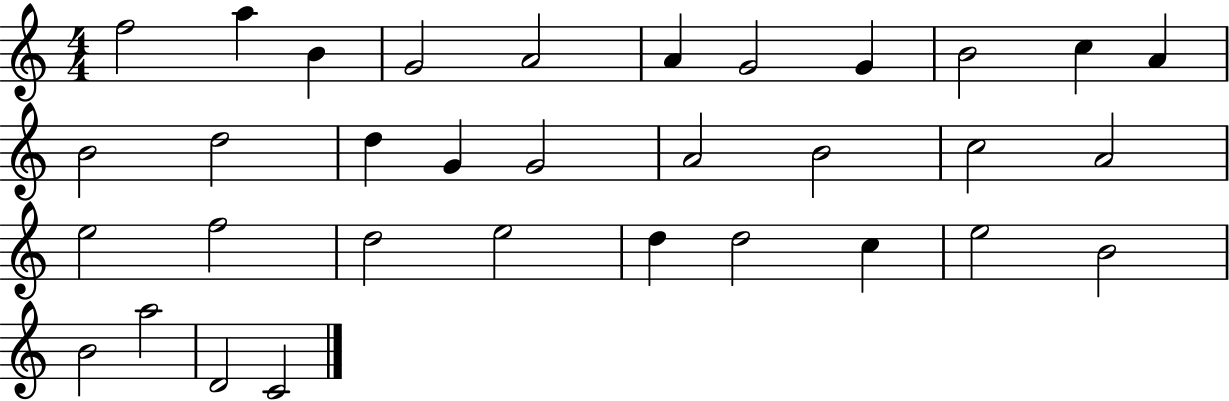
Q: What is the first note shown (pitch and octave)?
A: F5